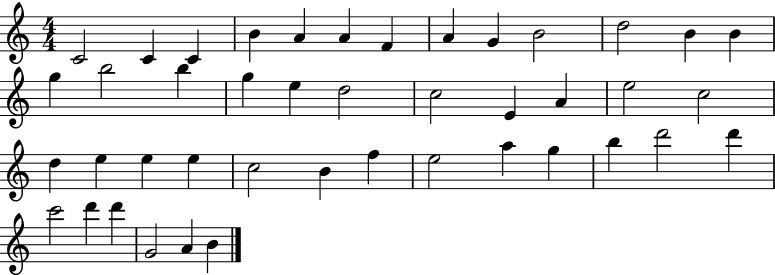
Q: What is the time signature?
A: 4/4